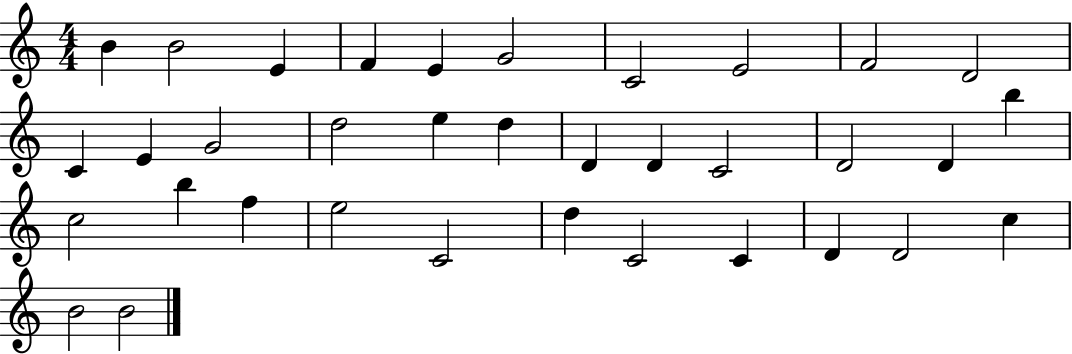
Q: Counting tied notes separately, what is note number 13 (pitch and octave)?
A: G4